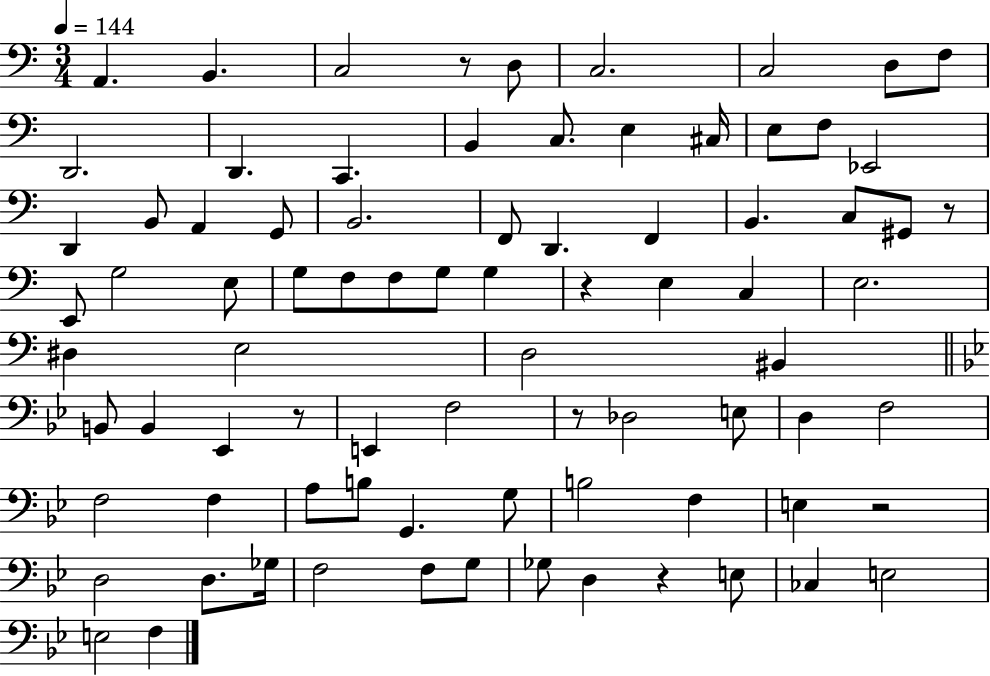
A2/q. B2/q. C3/h R/e D3/e C3/h. C3/h D3/e F3/e D2/h. D2/q. C2/q. B2/q C3/e. E3/q C#3/s E3/e F3/e Eb2/h D2/q B2/e A2/q G2/e B2/h. F2/e D2/q. F2/q B2/q. C3/e G#2/e R/e E2/e G3/h E3/e G3/e F3/e F3/e G3/e G3/q R/q E3/q C3/q E3/h. D#3/q E3/h D3/h B#2/q B2/e B2/q Eb2/q R/e E2/q F3/h R/e Db3/h E3/e D3/q F3/h F3/h F3/q A3/e B3/e G2/q. G3/e B3/h F3/q E3/q R/h D3/h D3/e. Gb3/s F3/h F3/e G3/e Gb3/e D3/q R/q E3/e Cb3/q E3/h E3/h F3/q